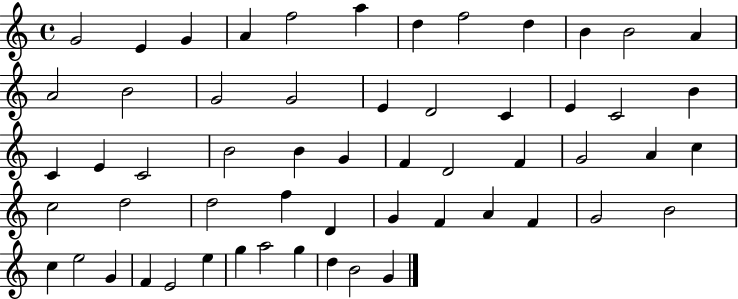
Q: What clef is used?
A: treble